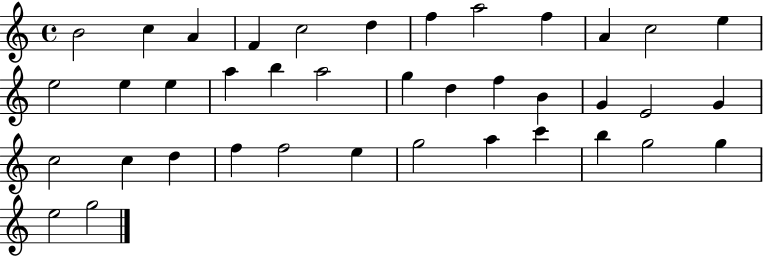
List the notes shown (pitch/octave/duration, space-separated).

B4/h C5/q A4/q F4/q C5/h D5/q F5/q A5/h F5/q A4/q C5/h E5/q E5/h E5/q E5/q A5/q B5/q A5/h G5/q D5/q F5/q B4/q G4/q E4/h G4/q C5/h C5/q D5/q F5/q F5/h E5/q G5/h A5/q C6/q B5/q G5/h G5/q E5/h G5/h